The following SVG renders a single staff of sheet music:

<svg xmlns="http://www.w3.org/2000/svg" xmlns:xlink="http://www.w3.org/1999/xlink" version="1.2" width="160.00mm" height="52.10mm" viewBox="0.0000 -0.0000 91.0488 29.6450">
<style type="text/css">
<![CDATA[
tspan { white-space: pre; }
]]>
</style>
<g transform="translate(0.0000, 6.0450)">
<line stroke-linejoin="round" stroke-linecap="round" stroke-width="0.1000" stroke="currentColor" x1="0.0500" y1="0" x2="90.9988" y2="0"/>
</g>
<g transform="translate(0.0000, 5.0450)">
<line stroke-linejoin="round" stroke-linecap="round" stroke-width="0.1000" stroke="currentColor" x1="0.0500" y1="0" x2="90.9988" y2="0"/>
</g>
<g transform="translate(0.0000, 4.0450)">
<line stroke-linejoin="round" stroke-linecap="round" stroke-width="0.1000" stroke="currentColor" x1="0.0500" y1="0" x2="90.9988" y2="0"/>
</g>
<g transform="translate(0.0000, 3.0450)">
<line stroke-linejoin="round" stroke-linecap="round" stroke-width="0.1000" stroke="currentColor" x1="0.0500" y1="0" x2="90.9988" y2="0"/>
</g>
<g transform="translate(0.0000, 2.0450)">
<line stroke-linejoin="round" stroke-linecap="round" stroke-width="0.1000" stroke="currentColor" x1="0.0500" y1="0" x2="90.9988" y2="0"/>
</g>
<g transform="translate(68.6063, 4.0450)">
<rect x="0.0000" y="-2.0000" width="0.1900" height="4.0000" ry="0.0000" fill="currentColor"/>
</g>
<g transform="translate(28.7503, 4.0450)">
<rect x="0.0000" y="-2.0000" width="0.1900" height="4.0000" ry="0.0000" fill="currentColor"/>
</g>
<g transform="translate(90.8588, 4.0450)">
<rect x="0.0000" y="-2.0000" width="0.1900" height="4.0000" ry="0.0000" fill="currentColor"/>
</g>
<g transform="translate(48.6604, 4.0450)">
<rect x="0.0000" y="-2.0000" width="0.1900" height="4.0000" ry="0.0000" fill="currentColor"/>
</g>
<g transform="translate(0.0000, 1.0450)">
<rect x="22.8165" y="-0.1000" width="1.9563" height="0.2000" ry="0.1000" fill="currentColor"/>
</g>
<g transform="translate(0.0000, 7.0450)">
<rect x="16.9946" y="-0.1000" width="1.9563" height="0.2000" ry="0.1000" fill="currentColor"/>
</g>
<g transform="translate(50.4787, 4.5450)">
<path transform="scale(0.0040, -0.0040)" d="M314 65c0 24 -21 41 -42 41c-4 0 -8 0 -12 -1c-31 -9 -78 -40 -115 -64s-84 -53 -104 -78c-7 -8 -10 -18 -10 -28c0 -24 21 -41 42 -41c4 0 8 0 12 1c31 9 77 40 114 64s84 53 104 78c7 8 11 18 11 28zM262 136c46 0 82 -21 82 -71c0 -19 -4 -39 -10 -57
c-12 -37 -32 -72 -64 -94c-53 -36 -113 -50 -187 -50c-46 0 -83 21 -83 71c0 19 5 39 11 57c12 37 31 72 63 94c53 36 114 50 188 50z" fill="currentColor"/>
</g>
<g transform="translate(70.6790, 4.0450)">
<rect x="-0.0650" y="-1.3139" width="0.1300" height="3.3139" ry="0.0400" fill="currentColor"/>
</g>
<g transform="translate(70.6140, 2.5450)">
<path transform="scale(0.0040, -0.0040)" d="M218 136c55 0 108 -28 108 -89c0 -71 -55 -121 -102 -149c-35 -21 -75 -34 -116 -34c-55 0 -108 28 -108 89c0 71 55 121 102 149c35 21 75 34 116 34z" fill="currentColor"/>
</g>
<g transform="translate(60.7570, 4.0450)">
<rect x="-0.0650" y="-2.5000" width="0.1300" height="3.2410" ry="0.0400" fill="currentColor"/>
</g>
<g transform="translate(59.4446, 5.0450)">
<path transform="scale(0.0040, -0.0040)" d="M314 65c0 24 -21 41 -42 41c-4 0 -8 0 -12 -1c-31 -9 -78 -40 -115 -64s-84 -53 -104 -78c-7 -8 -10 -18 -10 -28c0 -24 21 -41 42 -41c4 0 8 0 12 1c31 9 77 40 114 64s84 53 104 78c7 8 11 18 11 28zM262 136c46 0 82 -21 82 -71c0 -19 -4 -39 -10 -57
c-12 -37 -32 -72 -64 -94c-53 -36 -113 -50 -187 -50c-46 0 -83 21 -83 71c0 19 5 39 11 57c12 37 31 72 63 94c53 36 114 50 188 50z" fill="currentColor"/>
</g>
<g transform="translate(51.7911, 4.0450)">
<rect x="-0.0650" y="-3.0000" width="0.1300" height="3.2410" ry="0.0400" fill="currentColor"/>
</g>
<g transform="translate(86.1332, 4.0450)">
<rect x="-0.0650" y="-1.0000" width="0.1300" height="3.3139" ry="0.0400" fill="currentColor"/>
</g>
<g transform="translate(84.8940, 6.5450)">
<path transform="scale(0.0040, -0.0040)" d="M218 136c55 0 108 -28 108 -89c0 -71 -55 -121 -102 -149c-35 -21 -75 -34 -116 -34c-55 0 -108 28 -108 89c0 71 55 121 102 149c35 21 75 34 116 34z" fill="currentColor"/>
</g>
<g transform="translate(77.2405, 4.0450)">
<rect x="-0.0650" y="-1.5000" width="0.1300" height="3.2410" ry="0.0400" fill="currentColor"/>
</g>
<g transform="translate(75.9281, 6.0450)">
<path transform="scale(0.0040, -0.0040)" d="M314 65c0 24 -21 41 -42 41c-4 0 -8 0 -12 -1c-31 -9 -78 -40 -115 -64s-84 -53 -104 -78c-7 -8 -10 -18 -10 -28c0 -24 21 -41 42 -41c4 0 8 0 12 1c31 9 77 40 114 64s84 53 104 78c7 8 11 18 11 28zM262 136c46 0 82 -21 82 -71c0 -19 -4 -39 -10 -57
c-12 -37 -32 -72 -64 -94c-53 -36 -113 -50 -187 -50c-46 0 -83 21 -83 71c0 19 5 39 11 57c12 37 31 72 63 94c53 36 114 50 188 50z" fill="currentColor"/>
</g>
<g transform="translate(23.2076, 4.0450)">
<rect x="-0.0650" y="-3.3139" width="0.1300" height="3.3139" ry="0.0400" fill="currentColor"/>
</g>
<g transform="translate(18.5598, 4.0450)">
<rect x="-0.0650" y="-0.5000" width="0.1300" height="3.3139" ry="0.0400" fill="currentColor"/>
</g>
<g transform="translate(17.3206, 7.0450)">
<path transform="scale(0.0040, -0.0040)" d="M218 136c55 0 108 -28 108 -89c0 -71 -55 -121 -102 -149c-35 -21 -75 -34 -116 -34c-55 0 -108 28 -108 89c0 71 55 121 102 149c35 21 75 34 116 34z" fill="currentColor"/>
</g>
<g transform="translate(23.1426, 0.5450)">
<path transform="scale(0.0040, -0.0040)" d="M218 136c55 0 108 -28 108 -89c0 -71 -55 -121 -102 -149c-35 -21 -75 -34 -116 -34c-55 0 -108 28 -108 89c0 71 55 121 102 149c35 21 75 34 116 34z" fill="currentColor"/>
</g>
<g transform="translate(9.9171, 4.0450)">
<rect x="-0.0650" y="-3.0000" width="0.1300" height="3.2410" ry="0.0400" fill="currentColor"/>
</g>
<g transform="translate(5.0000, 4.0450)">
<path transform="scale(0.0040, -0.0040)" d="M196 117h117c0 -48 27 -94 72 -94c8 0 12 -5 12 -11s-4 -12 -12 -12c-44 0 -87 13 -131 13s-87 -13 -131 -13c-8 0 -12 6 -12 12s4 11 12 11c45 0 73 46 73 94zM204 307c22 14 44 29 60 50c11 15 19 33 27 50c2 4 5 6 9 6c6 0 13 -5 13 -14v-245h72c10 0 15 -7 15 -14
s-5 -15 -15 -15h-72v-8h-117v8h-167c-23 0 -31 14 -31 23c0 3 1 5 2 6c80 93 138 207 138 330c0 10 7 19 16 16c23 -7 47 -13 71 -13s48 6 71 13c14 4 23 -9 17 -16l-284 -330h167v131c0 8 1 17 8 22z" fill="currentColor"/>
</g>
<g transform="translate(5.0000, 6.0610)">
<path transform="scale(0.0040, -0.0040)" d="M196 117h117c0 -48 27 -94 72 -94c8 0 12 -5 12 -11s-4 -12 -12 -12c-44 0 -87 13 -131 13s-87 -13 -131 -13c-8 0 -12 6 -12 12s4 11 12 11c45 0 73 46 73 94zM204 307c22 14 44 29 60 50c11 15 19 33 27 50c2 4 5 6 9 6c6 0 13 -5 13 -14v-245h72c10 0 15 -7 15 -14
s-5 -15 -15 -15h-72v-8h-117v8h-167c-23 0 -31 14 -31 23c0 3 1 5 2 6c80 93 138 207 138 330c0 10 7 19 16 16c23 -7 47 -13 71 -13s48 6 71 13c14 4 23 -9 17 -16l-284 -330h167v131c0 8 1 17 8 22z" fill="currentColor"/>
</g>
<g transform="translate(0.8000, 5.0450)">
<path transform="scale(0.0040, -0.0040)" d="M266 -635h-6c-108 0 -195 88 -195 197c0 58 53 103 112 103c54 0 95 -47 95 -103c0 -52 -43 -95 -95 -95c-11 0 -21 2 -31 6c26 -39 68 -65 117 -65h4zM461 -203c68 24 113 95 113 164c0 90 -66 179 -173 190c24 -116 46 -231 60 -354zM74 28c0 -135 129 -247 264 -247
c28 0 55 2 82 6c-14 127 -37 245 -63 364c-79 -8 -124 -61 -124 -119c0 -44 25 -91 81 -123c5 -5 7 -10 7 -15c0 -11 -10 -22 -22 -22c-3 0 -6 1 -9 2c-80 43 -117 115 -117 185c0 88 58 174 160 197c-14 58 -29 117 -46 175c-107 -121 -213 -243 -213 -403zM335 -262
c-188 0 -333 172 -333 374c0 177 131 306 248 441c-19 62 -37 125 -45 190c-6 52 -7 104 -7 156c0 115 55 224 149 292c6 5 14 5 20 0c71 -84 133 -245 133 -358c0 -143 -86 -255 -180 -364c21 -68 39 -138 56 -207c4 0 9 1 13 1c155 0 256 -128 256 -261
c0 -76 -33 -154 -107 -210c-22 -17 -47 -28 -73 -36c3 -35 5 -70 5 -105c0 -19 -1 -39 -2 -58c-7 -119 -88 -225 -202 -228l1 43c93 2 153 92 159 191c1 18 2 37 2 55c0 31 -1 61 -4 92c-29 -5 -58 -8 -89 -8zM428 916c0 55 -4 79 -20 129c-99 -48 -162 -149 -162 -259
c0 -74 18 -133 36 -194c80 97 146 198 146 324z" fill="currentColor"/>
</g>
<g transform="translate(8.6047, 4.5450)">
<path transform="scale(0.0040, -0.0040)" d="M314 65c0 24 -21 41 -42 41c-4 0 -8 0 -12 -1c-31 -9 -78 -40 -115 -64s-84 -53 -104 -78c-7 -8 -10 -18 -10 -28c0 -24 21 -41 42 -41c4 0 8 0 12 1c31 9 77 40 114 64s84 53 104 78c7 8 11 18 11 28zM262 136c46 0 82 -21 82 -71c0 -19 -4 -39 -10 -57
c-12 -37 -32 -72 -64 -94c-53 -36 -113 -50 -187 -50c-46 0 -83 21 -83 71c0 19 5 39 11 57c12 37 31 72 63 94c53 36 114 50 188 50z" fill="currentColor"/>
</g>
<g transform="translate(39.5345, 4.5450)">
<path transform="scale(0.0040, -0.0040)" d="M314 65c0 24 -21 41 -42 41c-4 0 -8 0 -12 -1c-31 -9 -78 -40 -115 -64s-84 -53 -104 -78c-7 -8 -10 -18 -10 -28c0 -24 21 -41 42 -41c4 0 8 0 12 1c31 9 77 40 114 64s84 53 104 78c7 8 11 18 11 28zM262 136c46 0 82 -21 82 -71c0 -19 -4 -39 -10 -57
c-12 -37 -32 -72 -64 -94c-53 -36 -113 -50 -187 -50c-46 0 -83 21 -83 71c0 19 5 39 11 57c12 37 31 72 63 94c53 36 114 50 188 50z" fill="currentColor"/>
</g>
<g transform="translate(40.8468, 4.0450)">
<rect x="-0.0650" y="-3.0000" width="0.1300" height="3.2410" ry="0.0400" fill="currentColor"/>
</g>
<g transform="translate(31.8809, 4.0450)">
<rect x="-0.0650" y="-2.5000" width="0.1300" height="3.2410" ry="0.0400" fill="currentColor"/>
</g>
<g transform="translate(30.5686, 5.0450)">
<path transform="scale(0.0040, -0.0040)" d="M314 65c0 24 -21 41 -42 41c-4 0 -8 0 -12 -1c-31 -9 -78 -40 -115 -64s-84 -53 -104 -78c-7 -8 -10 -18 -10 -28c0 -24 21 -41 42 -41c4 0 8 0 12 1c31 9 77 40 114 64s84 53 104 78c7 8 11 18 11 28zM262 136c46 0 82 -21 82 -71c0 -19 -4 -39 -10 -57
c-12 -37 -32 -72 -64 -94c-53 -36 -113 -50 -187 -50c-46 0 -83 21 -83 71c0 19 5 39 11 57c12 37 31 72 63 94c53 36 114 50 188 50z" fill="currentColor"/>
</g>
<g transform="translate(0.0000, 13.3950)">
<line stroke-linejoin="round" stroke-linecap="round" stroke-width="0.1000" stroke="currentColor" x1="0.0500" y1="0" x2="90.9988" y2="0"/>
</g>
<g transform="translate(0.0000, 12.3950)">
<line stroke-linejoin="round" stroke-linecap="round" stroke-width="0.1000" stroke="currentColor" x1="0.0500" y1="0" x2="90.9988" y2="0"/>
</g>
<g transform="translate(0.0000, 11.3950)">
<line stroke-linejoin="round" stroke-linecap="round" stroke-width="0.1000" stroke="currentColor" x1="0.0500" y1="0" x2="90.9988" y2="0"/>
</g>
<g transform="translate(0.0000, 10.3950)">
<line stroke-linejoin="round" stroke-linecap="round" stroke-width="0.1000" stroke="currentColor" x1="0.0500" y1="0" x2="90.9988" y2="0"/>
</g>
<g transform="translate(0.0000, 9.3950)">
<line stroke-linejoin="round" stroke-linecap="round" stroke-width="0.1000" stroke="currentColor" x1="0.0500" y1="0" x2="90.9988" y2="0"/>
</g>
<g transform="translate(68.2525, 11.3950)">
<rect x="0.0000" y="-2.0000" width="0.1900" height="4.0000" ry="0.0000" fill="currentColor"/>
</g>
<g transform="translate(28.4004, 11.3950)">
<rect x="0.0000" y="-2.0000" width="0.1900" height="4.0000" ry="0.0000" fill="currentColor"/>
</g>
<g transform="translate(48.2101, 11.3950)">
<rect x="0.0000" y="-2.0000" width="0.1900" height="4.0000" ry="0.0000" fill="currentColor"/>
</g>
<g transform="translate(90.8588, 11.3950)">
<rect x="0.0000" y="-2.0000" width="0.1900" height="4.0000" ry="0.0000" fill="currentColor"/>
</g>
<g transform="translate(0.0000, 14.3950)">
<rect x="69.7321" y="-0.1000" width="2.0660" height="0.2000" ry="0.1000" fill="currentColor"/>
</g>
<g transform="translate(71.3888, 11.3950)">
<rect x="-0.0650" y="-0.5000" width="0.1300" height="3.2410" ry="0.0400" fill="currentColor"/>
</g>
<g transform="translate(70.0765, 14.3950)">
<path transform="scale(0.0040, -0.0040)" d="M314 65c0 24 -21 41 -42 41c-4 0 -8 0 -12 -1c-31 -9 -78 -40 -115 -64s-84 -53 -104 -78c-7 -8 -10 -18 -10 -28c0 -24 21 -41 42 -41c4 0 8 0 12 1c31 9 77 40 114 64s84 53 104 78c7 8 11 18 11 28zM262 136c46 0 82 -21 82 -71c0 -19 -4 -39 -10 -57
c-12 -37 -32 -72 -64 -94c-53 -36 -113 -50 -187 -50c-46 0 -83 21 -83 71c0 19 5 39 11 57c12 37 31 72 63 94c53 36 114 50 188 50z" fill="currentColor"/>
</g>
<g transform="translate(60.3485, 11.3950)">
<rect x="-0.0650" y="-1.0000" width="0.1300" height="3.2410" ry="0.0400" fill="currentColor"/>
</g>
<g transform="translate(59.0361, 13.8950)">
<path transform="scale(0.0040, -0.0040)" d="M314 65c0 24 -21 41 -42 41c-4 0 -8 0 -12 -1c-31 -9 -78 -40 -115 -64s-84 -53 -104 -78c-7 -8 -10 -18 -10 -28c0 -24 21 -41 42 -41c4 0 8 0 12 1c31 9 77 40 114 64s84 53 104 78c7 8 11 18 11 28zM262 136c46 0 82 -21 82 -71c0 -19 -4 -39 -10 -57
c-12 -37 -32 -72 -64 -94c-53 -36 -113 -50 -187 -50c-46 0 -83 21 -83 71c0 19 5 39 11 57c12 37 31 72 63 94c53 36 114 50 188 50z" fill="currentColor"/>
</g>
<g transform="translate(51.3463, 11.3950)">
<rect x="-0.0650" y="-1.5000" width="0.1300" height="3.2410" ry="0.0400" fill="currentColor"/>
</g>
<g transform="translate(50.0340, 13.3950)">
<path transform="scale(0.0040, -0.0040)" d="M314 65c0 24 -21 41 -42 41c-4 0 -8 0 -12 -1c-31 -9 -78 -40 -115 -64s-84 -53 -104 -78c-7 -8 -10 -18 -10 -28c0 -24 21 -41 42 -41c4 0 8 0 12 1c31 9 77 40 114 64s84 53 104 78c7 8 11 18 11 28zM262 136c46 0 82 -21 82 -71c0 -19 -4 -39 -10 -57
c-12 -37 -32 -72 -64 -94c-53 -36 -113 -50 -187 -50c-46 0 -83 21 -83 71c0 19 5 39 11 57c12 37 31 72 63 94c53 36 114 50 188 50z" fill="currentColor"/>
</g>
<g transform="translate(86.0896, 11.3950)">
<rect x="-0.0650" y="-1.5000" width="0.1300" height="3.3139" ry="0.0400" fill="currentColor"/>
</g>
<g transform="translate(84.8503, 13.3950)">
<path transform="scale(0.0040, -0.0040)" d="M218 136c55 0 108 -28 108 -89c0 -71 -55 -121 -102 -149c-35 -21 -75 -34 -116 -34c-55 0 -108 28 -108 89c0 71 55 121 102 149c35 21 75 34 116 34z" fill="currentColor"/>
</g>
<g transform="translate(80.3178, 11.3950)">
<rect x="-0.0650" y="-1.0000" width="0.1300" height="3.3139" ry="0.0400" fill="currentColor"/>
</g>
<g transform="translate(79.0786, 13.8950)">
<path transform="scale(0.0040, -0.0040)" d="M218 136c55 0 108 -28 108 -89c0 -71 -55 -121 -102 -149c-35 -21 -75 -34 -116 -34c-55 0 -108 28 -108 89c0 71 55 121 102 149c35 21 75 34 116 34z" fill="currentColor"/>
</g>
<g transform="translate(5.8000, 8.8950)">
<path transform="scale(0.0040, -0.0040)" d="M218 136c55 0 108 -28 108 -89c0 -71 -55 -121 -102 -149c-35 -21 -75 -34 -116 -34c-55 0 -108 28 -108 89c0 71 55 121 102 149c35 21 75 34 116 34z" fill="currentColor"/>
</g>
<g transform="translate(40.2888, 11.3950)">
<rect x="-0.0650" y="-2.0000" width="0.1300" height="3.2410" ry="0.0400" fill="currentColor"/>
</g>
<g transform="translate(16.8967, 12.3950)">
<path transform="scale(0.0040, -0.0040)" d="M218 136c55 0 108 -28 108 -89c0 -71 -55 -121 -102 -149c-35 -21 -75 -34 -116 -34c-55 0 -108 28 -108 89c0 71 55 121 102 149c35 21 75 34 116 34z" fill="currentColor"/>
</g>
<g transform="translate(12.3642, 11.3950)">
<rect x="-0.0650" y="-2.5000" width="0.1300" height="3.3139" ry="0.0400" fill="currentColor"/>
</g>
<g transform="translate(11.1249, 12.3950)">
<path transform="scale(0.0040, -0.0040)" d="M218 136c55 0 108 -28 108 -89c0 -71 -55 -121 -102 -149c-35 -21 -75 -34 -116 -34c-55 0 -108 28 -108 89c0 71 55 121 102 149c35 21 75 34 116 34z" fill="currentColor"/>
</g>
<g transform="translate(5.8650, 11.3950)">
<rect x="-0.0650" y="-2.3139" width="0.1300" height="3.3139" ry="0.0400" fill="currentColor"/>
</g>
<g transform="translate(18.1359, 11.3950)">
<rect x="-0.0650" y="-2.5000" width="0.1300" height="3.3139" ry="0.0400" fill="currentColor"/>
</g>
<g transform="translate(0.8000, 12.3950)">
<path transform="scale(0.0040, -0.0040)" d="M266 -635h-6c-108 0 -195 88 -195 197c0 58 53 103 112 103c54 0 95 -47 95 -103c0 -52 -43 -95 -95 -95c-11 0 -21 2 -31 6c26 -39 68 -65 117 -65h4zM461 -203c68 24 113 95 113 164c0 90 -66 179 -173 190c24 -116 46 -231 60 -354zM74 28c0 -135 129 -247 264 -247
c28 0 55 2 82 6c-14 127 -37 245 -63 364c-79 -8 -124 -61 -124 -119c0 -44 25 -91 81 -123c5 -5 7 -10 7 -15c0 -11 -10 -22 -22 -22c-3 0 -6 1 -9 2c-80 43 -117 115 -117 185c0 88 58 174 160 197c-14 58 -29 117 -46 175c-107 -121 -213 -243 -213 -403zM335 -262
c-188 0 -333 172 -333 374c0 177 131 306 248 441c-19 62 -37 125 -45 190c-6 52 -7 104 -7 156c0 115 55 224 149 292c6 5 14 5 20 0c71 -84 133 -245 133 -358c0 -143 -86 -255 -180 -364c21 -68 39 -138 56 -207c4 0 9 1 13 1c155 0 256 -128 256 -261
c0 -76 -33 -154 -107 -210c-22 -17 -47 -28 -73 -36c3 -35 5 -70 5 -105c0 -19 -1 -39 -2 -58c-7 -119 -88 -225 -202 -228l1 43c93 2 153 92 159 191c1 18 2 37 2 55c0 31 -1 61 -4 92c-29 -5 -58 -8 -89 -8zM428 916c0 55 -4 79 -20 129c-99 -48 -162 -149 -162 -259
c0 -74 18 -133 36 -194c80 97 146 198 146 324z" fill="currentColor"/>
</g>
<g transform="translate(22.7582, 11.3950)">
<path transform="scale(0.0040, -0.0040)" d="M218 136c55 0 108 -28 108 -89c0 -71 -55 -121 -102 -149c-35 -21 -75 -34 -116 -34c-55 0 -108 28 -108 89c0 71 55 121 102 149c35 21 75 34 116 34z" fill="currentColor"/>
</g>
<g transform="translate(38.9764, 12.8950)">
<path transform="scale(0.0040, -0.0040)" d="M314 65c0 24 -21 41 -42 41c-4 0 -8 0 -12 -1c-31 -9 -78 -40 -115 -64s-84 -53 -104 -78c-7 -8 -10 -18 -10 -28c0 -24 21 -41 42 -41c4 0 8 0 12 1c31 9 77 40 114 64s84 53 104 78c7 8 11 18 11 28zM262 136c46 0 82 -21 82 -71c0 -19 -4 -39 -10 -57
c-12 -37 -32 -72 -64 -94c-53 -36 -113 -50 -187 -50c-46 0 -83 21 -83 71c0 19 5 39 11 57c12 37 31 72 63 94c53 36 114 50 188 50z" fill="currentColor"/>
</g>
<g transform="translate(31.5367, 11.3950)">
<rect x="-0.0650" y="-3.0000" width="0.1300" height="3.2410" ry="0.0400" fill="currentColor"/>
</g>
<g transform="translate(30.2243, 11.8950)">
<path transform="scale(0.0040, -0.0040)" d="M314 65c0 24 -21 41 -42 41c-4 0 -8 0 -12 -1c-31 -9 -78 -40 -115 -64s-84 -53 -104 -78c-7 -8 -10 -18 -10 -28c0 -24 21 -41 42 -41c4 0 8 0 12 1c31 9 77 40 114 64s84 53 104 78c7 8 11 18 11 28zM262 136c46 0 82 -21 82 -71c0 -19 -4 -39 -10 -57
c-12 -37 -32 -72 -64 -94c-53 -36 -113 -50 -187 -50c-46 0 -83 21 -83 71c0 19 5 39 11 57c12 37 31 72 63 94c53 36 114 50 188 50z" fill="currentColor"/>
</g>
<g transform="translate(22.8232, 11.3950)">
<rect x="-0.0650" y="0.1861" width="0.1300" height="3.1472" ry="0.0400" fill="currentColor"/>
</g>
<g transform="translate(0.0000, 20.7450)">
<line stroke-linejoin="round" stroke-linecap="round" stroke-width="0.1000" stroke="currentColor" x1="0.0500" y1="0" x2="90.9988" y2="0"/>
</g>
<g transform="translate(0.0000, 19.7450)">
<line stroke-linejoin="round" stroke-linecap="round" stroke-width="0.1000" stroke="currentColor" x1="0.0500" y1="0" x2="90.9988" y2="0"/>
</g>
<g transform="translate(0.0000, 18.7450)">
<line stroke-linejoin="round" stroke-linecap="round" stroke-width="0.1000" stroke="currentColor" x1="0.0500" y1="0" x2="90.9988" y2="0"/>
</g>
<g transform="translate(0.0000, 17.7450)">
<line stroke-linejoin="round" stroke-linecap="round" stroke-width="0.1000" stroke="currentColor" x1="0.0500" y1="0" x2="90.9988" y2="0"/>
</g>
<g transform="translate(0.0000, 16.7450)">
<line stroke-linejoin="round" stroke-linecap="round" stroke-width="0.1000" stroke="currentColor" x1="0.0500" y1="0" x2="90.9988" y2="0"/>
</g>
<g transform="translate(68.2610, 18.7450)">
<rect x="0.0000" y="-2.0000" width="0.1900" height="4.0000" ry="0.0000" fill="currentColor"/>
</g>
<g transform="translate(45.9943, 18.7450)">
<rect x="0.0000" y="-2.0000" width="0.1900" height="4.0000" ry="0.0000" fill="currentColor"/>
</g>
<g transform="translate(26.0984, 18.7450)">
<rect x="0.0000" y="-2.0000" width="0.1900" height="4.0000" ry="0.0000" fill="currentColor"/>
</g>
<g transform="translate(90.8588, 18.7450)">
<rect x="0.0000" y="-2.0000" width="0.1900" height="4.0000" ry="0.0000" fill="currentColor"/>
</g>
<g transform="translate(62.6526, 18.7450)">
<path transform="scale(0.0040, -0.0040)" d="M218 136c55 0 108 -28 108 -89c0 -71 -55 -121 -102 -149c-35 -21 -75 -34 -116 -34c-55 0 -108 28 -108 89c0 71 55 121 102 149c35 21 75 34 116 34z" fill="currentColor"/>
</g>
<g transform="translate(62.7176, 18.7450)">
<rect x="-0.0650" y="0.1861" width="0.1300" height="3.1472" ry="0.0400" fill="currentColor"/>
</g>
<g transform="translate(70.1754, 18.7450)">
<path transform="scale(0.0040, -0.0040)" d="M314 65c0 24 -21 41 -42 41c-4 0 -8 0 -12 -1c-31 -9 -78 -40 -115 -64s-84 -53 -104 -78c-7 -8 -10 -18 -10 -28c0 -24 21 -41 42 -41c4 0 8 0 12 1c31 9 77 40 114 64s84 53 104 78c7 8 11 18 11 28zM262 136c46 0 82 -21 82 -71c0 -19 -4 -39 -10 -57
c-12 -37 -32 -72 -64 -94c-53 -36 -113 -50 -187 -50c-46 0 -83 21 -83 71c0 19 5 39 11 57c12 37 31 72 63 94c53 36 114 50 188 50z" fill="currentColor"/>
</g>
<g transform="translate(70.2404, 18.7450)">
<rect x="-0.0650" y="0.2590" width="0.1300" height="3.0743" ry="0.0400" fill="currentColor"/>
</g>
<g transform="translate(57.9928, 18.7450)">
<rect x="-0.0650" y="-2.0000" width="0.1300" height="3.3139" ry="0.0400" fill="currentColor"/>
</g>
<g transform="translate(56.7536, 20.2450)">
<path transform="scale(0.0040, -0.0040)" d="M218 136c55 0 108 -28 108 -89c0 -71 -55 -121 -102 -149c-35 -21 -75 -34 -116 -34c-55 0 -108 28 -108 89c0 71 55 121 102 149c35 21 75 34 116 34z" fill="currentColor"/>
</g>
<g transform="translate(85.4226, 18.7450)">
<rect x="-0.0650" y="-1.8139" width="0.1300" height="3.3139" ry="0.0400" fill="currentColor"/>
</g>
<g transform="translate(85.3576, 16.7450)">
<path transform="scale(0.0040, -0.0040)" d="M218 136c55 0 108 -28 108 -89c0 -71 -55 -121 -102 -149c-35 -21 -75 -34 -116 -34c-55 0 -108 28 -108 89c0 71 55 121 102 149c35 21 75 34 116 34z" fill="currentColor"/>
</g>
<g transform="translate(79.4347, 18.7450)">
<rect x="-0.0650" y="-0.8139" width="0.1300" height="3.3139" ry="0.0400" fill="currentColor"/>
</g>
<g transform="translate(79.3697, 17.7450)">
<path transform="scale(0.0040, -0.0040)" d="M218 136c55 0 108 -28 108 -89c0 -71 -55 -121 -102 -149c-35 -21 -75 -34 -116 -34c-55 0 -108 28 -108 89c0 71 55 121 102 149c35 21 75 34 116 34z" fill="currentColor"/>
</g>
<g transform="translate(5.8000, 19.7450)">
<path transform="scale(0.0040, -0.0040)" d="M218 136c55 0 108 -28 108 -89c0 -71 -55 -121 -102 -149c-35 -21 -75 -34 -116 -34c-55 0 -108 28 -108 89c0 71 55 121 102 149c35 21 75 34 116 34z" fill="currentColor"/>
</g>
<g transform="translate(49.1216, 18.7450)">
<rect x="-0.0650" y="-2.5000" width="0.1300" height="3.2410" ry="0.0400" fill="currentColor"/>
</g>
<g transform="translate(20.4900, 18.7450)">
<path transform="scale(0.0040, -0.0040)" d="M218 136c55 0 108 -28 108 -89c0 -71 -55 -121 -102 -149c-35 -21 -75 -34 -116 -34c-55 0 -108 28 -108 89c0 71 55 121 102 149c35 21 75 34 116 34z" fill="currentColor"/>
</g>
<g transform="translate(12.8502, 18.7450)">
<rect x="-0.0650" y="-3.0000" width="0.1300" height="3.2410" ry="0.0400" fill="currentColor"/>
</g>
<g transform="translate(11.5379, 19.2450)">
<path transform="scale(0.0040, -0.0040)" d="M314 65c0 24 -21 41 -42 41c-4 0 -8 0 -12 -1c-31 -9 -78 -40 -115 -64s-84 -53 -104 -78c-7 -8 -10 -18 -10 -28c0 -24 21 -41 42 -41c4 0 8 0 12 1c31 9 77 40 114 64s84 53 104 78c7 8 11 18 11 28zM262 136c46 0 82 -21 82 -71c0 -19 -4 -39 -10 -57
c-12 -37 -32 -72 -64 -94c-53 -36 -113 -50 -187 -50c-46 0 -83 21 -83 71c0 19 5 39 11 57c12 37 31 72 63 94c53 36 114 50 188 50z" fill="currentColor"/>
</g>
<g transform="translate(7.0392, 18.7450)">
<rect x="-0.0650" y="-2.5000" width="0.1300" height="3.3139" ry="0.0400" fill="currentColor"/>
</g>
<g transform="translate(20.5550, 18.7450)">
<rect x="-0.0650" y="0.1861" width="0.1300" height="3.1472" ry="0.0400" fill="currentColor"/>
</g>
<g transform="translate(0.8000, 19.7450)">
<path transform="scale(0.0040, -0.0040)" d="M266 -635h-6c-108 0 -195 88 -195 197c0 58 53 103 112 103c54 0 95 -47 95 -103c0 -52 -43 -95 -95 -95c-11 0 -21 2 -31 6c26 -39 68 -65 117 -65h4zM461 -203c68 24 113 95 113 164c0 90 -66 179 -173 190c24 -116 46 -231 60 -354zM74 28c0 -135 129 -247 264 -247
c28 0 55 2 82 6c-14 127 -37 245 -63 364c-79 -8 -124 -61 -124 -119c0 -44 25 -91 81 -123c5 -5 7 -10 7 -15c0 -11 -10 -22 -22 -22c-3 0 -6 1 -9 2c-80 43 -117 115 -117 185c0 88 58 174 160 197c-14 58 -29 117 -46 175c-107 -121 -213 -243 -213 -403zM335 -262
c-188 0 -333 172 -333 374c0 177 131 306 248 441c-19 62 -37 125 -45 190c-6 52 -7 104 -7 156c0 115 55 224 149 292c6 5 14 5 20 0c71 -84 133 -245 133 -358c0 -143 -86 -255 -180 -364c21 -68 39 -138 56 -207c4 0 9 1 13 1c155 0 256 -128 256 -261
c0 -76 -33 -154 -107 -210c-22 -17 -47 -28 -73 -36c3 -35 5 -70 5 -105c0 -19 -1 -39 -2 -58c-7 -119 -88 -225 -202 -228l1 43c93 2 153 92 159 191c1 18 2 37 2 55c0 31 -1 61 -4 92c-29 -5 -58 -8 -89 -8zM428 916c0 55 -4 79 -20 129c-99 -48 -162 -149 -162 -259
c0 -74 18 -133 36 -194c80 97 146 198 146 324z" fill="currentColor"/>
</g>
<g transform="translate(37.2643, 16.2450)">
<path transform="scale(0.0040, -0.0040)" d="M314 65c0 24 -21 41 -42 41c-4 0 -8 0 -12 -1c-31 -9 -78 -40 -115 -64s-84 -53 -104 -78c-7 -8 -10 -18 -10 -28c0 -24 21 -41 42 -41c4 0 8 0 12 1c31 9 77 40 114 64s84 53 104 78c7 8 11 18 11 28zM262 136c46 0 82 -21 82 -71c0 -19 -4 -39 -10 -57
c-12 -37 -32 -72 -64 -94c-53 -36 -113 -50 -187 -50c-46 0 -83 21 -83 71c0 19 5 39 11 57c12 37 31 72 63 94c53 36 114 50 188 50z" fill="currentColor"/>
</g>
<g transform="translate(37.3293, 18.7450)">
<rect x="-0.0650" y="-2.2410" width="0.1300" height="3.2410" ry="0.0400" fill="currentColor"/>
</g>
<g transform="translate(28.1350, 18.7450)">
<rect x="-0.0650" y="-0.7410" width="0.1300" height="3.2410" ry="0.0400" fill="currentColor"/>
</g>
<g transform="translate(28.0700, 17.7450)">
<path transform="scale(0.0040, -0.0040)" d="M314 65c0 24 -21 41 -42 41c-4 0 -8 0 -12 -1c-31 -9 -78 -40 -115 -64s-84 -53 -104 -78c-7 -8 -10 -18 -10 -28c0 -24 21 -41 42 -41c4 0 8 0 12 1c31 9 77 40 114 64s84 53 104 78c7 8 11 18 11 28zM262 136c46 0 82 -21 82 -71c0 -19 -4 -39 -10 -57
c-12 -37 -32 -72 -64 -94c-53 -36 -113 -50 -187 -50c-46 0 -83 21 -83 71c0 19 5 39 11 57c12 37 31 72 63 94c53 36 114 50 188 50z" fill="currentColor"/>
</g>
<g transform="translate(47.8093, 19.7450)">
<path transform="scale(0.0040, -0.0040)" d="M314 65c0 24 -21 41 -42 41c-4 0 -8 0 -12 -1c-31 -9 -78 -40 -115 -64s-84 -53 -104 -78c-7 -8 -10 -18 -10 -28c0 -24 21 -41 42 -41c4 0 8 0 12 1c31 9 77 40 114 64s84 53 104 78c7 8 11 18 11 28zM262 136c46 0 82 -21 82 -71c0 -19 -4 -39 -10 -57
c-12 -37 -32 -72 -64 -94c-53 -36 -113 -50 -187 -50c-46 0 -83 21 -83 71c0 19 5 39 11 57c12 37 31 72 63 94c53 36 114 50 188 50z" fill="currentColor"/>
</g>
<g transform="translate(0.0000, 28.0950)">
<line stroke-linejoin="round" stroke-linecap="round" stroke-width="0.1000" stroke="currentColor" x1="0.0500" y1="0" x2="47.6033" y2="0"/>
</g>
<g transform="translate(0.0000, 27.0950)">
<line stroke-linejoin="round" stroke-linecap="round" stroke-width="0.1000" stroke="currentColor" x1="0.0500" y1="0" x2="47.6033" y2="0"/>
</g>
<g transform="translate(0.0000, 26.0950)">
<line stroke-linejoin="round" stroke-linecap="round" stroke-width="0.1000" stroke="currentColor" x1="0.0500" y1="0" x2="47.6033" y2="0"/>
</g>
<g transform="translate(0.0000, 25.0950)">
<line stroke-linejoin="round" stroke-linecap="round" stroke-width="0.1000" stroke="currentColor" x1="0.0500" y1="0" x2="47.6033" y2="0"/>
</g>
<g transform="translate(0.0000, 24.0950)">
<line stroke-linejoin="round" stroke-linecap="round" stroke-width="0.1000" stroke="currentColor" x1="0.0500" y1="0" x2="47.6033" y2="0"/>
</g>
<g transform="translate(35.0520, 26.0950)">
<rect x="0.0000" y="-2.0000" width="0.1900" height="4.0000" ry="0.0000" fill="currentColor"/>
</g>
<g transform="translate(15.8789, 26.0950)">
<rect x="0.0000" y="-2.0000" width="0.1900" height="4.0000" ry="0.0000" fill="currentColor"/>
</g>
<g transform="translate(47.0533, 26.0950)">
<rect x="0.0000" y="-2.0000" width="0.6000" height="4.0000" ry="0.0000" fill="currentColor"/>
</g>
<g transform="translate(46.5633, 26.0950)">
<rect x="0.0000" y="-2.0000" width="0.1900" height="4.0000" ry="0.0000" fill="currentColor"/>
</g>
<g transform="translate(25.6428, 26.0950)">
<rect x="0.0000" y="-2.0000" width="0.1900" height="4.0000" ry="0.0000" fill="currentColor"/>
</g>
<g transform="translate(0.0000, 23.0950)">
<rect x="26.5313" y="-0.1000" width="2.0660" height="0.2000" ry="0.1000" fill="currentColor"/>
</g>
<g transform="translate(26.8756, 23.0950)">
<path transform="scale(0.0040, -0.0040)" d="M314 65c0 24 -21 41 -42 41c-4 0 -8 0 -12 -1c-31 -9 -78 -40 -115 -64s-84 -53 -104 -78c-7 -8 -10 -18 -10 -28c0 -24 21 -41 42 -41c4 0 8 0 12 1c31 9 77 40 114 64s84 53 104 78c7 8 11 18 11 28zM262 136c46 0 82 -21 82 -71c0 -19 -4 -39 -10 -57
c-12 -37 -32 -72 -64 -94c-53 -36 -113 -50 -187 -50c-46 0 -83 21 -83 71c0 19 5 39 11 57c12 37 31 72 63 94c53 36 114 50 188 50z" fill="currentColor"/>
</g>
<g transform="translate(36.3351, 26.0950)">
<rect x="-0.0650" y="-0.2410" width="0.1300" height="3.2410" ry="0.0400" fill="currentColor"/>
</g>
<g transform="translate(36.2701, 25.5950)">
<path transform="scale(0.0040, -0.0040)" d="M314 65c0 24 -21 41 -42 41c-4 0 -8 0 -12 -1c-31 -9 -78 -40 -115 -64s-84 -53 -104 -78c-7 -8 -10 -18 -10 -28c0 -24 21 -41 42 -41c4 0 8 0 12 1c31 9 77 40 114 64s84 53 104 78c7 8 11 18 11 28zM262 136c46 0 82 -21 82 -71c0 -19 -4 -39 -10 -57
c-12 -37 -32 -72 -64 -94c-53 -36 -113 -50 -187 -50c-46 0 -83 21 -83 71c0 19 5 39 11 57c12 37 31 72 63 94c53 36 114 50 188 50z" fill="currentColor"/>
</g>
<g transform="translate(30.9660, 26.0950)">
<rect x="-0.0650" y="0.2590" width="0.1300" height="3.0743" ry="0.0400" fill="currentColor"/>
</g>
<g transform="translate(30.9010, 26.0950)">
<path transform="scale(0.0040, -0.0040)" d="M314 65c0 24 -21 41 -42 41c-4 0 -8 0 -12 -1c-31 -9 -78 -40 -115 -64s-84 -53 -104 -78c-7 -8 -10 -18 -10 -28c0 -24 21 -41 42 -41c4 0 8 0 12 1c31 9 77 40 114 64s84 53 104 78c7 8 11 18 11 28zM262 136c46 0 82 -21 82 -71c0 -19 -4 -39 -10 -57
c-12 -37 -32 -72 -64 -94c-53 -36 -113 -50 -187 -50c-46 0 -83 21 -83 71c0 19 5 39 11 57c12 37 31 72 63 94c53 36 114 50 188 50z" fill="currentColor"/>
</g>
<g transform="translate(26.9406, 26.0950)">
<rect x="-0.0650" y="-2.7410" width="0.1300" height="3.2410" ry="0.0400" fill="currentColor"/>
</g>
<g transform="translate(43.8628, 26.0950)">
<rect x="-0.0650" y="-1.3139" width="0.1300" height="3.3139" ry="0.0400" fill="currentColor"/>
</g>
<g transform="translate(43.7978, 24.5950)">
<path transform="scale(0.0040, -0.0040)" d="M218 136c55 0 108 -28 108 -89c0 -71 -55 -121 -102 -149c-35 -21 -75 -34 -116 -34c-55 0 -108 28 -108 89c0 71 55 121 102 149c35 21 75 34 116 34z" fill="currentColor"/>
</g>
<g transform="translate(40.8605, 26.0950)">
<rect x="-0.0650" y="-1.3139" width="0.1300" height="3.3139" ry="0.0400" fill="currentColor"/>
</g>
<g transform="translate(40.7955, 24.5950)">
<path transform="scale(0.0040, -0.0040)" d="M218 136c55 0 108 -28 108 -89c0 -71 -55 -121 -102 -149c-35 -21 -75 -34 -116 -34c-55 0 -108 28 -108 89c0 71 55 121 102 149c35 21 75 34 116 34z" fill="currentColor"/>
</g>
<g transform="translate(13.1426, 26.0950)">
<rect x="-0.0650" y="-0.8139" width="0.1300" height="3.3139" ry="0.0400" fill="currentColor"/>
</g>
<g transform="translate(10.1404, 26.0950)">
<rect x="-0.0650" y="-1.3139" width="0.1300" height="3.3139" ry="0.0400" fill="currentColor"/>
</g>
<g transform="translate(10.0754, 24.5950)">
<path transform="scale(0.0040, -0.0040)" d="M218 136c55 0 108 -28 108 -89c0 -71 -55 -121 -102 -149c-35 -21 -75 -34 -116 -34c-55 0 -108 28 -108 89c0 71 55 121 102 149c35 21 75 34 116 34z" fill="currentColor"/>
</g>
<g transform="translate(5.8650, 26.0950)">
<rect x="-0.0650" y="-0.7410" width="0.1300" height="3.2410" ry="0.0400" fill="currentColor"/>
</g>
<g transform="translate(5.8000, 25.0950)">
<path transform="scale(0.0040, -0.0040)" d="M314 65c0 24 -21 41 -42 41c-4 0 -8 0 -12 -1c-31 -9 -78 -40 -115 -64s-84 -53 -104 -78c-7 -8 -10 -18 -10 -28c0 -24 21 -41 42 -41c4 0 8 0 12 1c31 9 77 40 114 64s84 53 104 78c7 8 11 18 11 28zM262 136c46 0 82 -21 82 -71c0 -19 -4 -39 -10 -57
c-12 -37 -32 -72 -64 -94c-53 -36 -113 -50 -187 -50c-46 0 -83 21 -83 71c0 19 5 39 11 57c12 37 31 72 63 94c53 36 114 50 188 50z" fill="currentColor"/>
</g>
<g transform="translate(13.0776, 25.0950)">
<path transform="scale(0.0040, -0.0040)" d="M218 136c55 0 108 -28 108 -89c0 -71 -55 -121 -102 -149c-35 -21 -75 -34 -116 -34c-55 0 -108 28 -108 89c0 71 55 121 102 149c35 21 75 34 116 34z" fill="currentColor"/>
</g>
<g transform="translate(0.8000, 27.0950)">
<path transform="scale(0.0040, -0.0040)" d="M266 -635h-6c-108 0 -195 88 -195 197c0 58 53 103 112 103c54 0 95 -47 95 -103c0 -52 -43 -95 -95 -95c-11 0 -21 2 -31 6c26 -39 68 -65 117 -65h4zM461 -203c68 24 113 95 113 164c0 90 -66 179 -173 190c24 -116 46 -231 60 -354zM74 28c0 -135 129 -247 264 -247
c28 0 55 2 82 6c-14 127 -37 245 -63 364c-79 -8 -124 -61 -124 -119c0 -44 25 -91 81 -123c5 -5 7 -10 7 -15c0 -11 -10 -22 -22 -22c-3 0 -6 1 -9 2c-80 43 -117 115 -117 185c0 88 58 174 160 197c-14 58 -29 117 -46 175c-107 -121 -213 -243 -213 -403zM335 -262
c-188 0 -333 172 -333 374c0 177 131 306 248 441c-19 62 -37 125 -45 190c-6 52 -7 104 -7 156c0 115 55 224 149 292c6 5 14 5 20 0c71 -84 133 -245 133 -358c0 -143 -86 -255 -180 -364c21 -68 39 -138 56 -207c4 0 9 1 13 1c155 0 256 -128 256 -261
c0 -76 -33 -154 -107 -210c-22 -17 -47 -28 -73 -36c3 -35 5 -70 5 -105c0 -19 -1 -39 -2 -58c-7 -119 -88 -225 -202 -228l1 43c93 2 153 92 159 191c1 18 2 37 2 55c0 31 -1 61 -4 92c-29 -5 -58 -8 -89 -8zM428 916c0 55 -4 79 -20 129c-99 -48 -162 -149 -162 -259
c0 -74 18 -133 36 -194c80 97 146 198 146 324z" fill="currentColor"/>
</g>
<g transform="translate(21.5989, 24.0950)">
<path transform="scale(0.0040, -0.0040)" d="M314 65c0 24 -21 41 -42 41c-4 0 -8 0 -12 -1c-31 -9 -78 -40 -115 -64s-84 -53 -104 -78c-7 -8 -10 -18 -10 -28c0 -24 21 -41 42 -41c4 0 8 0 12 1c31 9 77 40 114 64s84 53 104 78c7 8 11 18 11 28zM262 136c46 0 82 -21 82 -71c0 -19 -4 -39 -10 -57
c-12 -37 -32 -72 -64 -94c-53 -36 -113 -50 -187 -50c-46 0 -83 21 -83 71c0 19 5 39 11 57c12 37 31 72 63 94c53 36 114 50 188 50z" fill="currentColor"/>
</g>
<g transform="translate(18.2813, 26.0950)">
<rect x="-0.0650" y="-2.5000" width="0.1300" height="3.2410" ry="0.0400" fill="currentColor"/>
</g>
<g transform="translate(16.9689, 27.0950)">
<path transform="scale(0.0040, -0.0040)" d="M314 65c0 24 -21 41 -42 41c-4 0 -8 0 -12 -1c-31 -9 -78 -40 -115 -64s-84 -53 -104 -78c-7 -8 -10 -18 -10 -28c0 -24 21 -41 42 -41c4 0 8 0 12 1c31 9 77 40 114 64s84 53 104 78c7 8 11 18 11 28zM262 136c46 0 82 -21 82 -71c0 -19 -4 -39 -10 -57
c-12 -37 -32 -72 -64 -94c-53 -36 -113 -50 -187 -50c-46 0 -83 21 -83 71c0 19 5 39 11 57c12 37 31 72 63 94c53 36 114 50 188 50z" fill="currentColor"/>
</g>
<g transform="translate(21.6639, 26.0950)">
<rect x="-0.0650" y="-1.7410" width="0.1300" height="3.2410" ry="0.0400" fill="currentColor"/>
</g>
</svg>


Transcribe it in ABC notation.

X:1
T:
M:4/4
L:1/8
K:C
A4 C2 b2 | G4 A4 | A4 G4 | e2 E4 D2 |
g2 G2 G2 B2 | A4 F4 | E4 D4 | C4 D2 E2 |
G2 A4 B2 | d4 g4 | G4 F2 B2 | B4 d2 f2 |
d4 e2 d2 | G4 f4 | a4 B4 | c4 e2 e2 |]